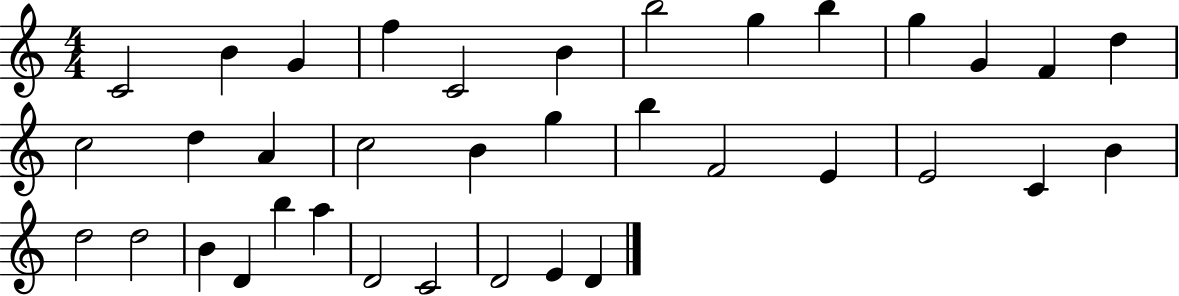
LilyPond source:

{
  \clef treble
  \numericTimeSignature
  \time 4/4
  \key c \major
  c'2 b'4 g'4 | f''4 c'2 b'4 | b''2 g''4 b''4 | g''4 g'4 f'4 d''4 | \break c''2 d''4 a'4 | c''2 b'4 g''4 | b''4 f'2 e'4 | e'2 c'4 b'4 | \break d''2 d''2 | b'4 d'4 b''4 a''4 | d'2 c'2 | d'2 e'4 d'4 | \break \bar "|."
}